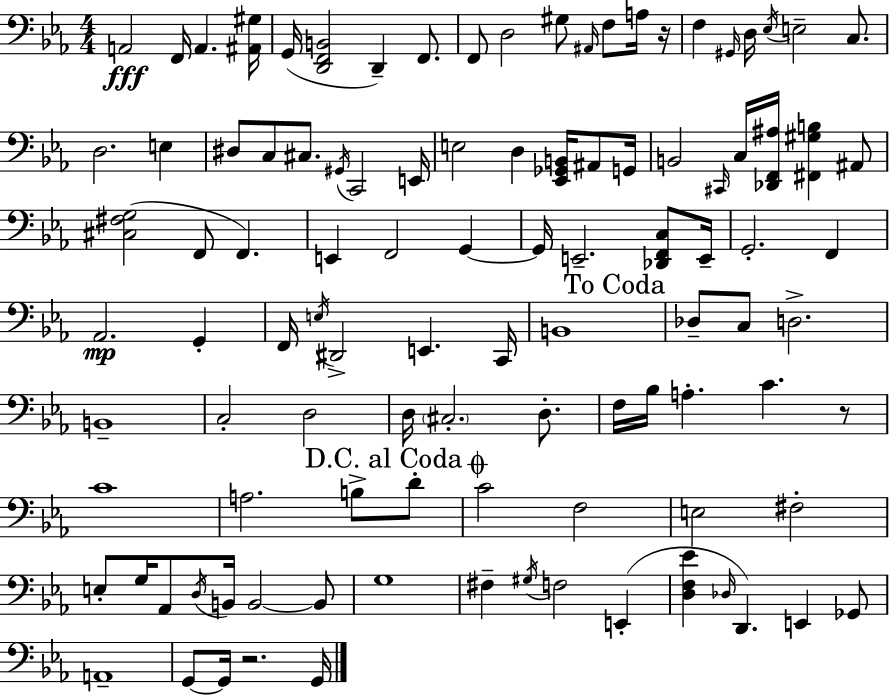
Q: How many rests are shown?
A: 3